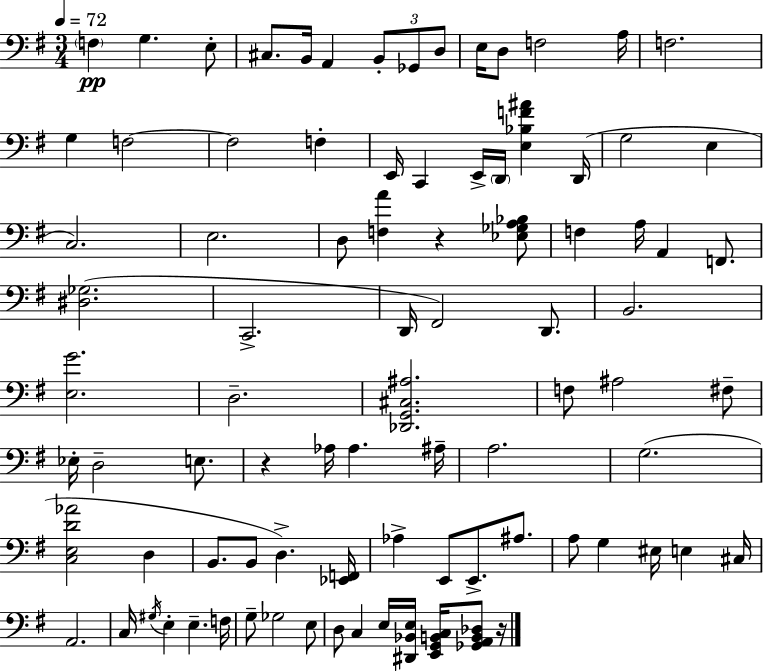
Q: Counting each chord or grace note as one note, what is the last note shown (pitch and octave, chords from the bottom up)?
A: [Gb2,A2,B2,Db3]